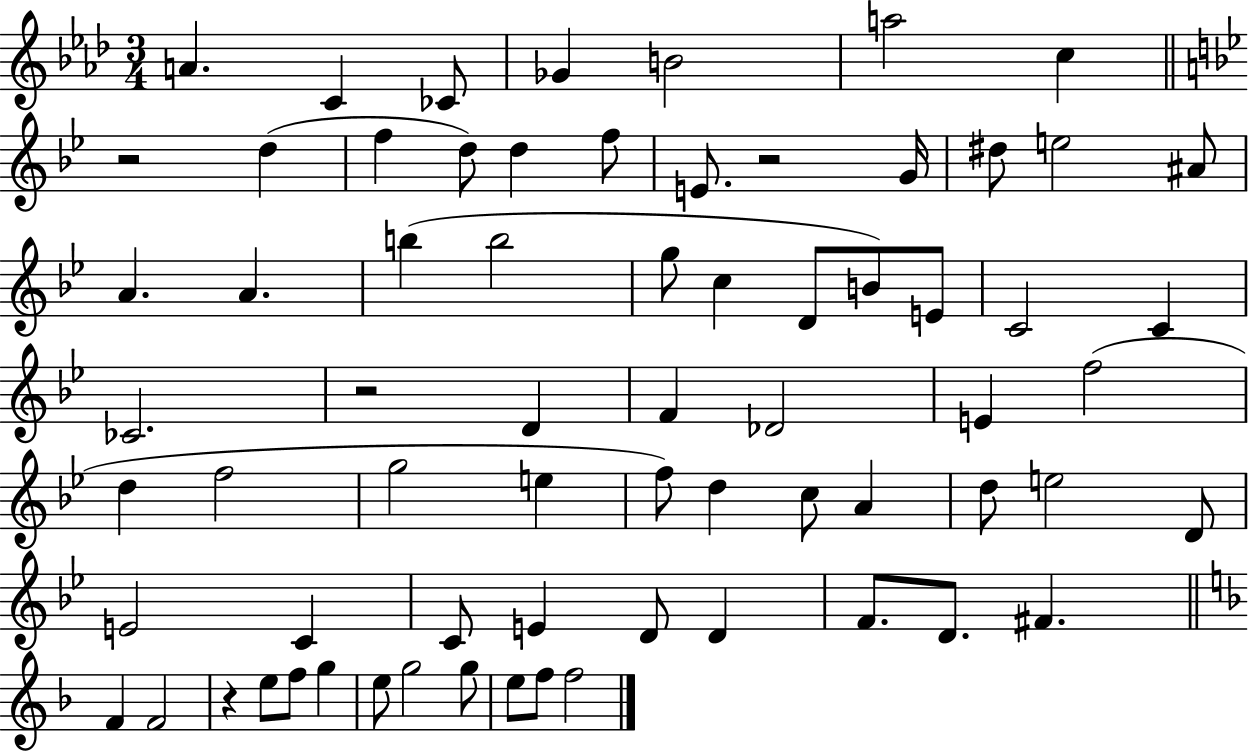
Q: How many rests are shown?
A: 4